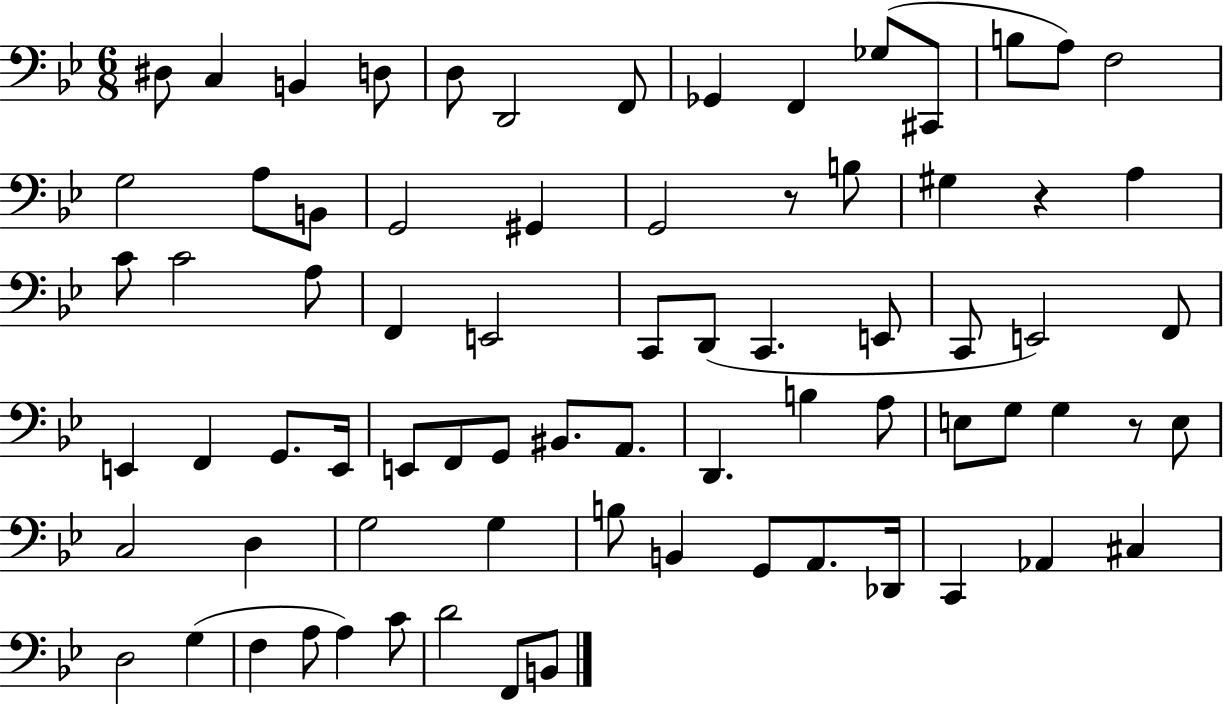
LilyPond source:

{
  \clef bass
  \numericTimeSignature
  \time 6/8
  \key bes \major
  dis8 c4 b,4 d8 | d8 d,2 f,8 | ges,4 f,4 ges8( cis,8 | b8 a8) f2 | \break g2 a8 b,8 | g,2 gis,4 | g,2 r8 b8 | gis4 r4 a4 | \break c'8 c'2 a8 | f,4 e,2 | c,8 d,8( c,4. e,8 | c,8 e,2) f,8 | \break e,4 f,4 g,8. e,16 | e,8 f,8 g,8 bis,8. a,8. | d,4. b4 a8 | e8 g8 g4 r8 e8 | \break c2 d4 | g2 g4 | b8 b,4 g,8 a,8. des,16 | c,4 aes,4 cis4 | \break d2 g4( | f4 a8 a4) c'8 | d'2 f,8 b,8 | \bar "|."
}